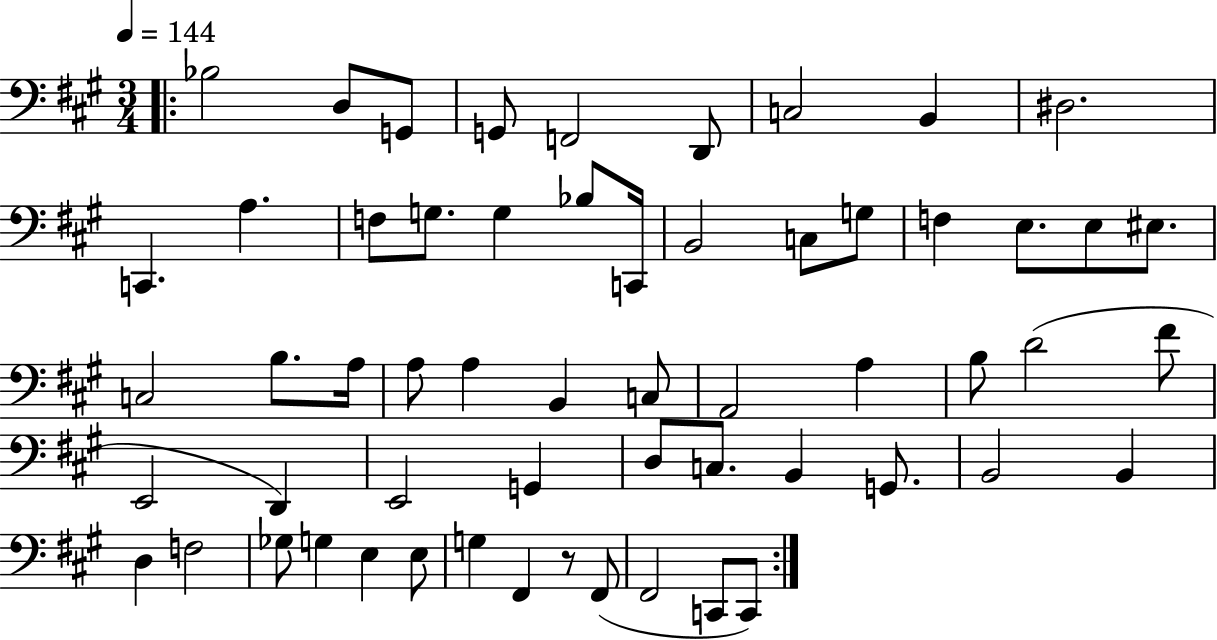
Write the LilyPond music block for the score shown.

{
  \clef bass
  \numericTimeSignature
  \time 3/4
  \key a \major
  \tempo 4 = 144
  \repeat volta 2 { \bar ".|:" bes2 d8 g,8 | g,8 f,2 d,8 | c2 b,4 | dis2. | \break c,4. a4. | f8 g8. g4 bes8 c,16 | b,2 c8 g8 | f4 e8. e8 eis8. | \break c2 b8. a16 | a8 a4 b,4 c8 | a,2 a4 | b8 d'2( fis'8 | \break e,2 d,4) | e,2 g,4 | d8 c8. b,4 g,8. | b,2 b,4 | \break d4 f2 | ges8 g4 e4 e8 | g4 fis,4 r8 fis,8( | fis,2 c,8 c,8) | \break }
}